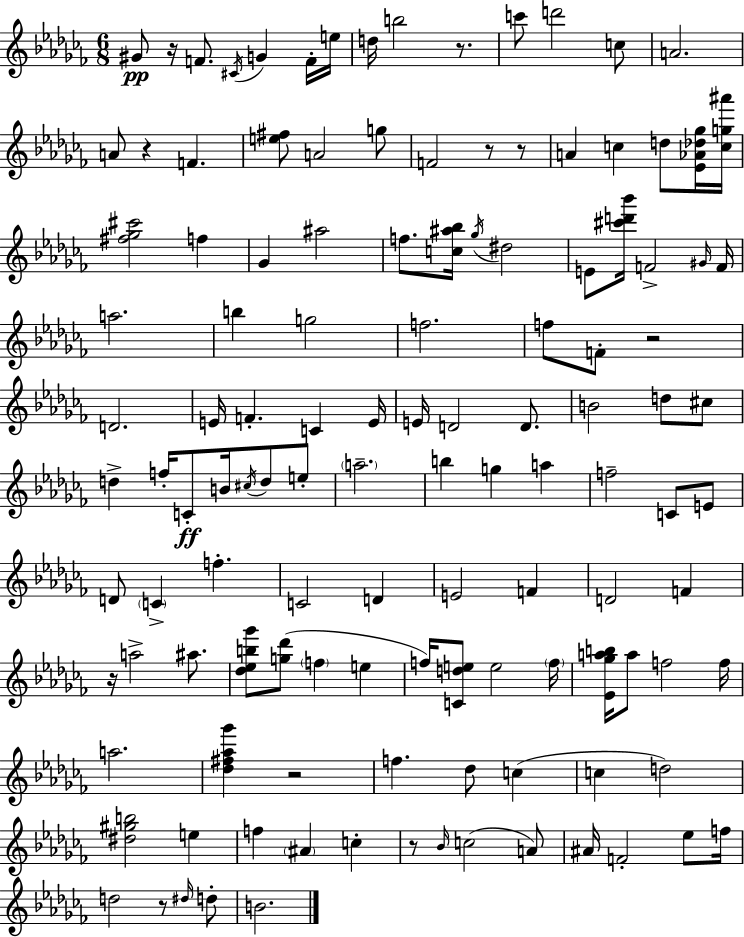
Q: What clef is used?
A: treble